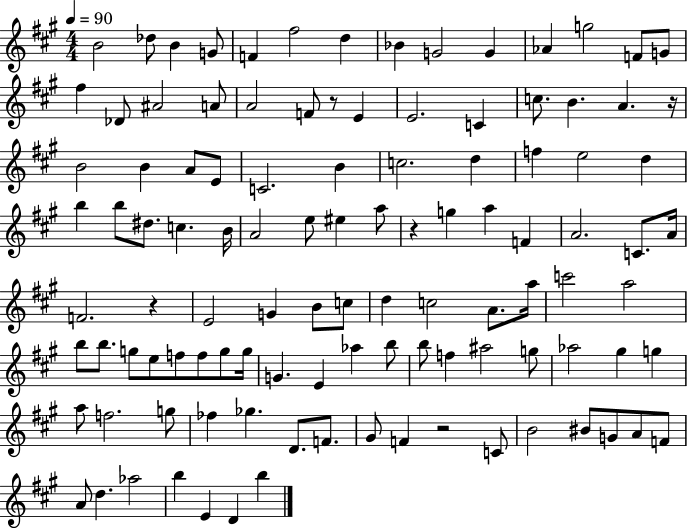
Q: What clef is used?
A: treble